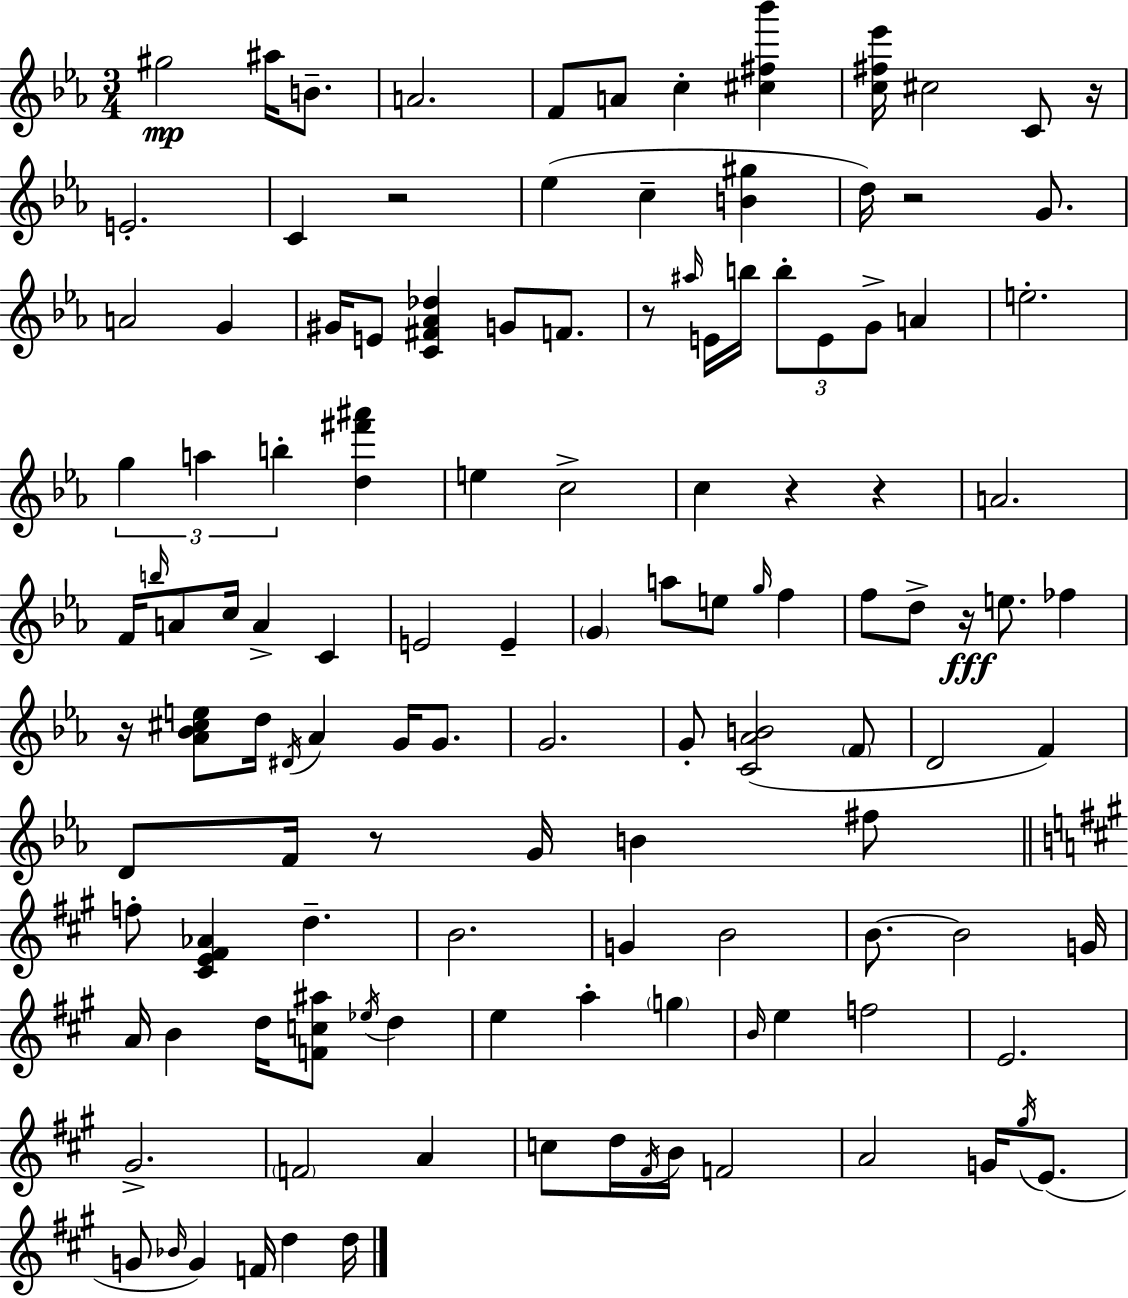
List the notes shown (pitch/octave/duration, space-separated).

G#5/h A#5/s B4/e. A4/h. F4/e A4/e C5/q [C#5,F#5,Bb6]/q [C5,F#5,Eb6]/s C#5/h C4/e R/s E4/h. C4/q R/h Eb5/q C5/q [B4,G#5]/q D5/s R/h G4/e. A4/h G4/q G#4/s E4/e [C4,F#4,Ab4,Db5]/q G4/e F4/e. R/e {A#5/s} E4/s B5/s 3(B5/e E4/e G4/e) A4/q E5/h. 3(G5/q A5/q B5/q) [D5,F#6,A#6]/q E5/q C5/h C5/q R/q R/q A4/h. F4/s {B5/s} A4/e C5/s A4/q C4/q E4/h E4/q G4/q A5/e E5/e {G5/s} F5/q F5/e D5/e R/s E5/e. Fb5/q R/s [Ab4,Bb4,C#5,E5]/e D5/s {D#4/s} Ab4/q G4/s G4/e. G4/h. G4/e [C4,Ab4,B4]/h F4/e D4/h F4/q D4/e F4/s R/e G4/s B4/q F#5/e F5/e [C#4,E4,F#4,Ab4]/q D5/q. B4/h. G4/q B4/h B4/e. B4/h G4/s A4/s B4/q D5/s [F4,C5,A#5]/e {Eb5/s} D5/q E5/q A5/q G5/q {B4/s} E5/q F5/h E4/h. G#4/h. F4/h A4/q C5/e D5/s {F#4/s} B4/s F4/h A4/h G4/s {G#5/s} E4/e. G4/e {Bb4/s} G4/q F4/s D5/q D5/s